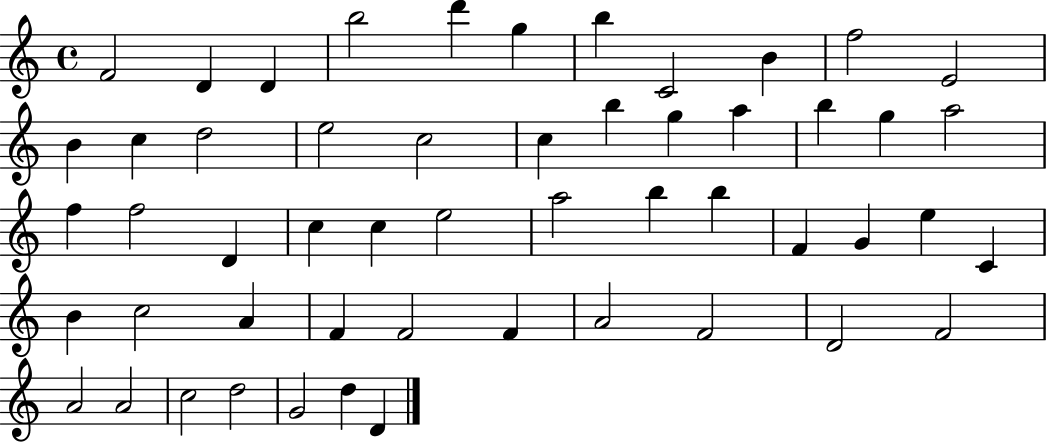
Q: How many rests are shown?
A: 0